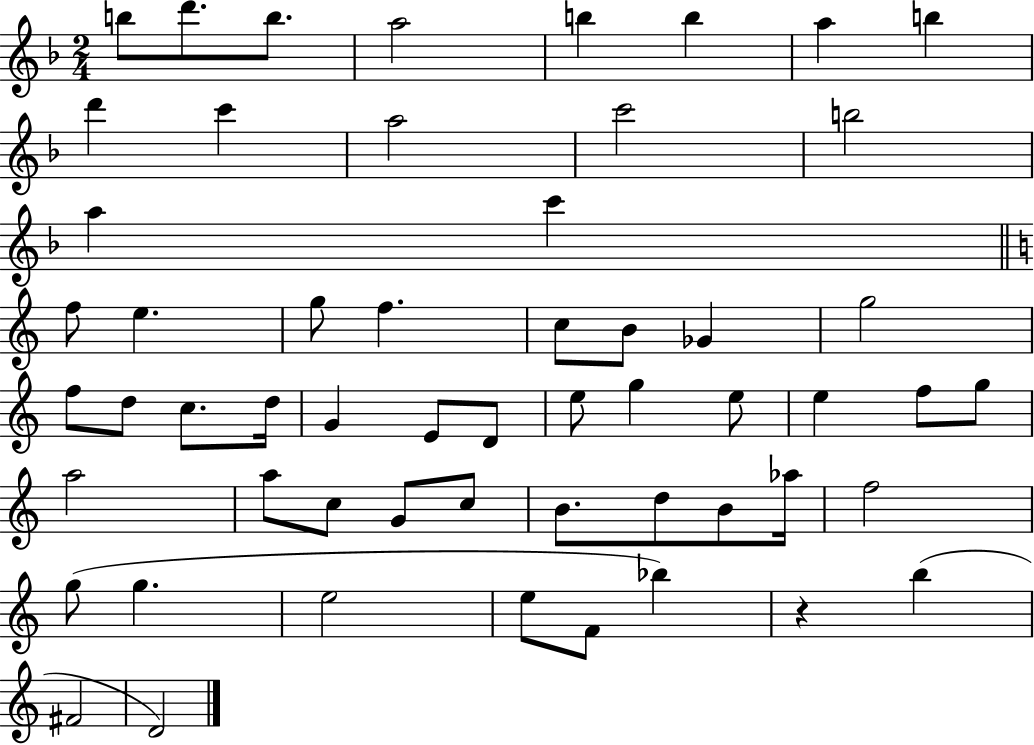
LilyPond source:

{
  \clef treble
  \numericTimeSignature
  \time 2/4
  \key f \major
  b''8 d'''8. b''8. | a''2 | b''4 b''4 | a''4 b''4 | \break d'''4 c'''4 | a''2 | c'''2 | b''2 | \break a''4 c'''4 | \bar "||" \break \key c \major f''8 e''4. | g''8 f''4. | c''8 b'8 ges'4 | g''2 | \break f''8 d''8 c''8. d''16 | g'4 e'8 d'8 | e''8 g''4 e''8 | e''4 f''8 g''8 | \break a''2 | a''8 c''8 g'8 c''8 | b'8. d''8 b'8 aes''16 | f''2 | \break g''8( g''4. | e''2 | e''8 f'8 bes''4) | r4 b''4( | \break fis'2 | d'2) | \bar "|."
}